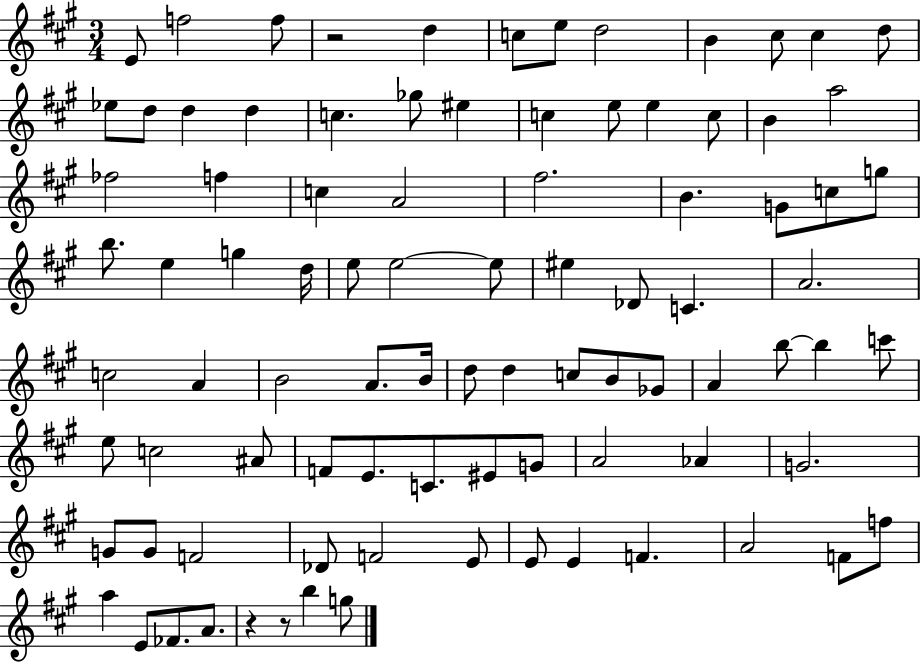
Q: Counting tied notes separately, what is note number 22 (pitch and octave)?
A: C5